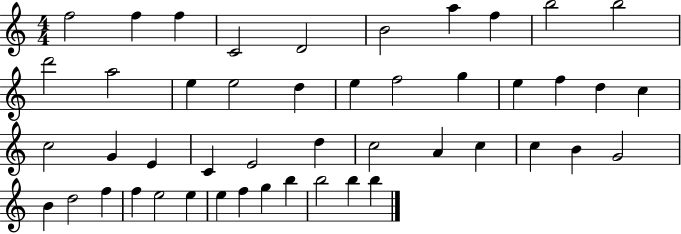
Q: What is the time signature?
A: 4/4